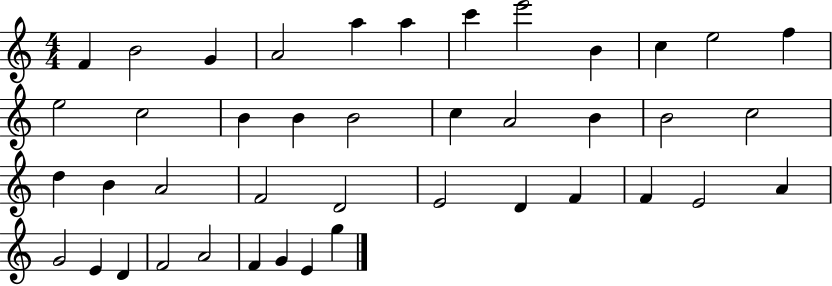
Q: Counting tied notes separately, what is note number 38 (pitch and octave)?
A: A4